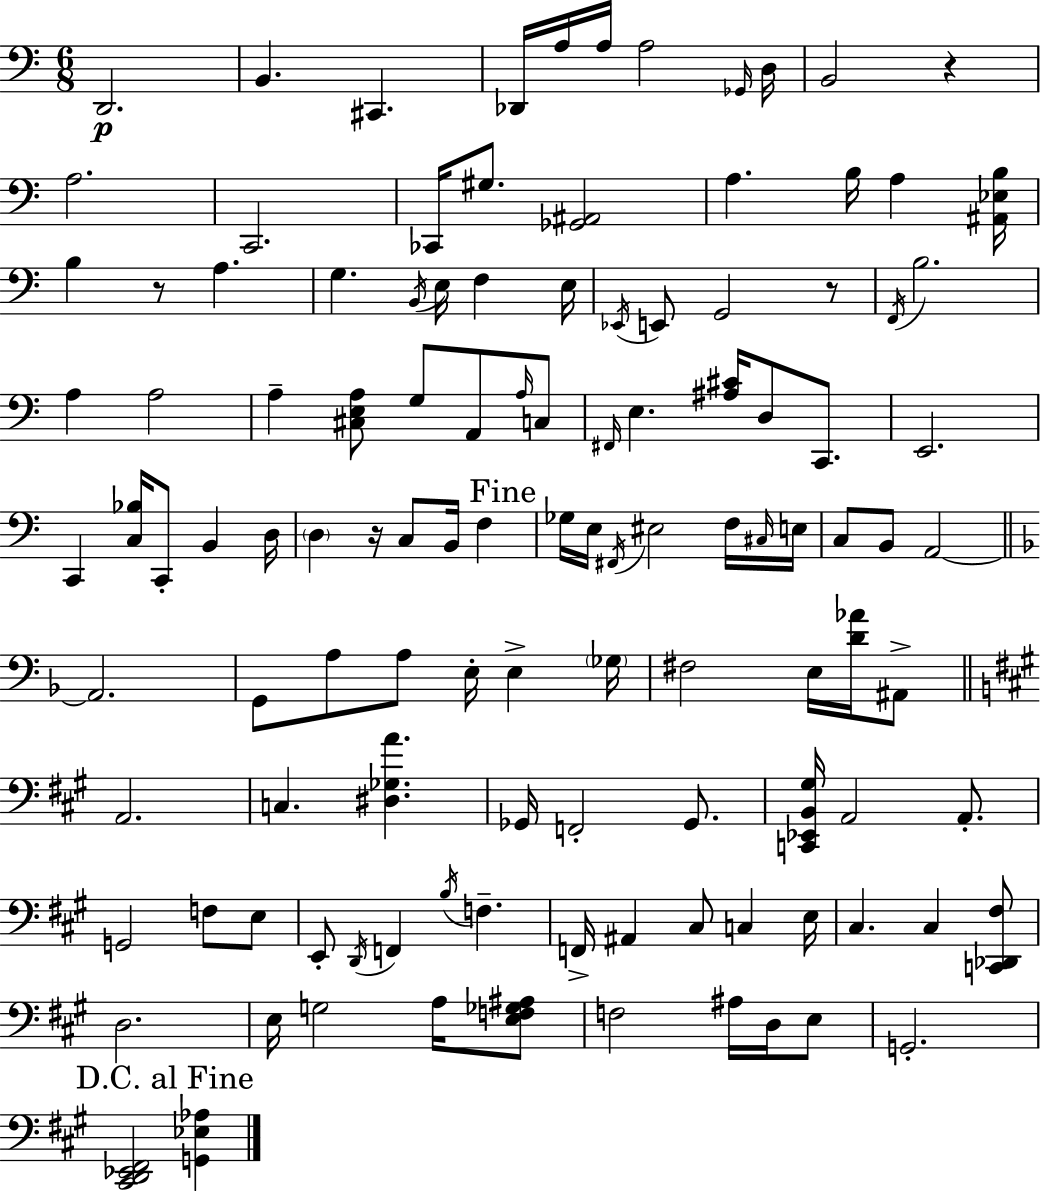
X:1
T:
M:6/8
L:1/8
K:Am clef=bass
!p!D,,6 | B,,3 ^C,,3 | _D,,/2 A,/2 A,/2 A,4 {_G,,/2} =D,/2 | B,,4 z2 |
A,6 | C,,6 | _C,,/2 ^G,3/2 [_G,,^A,,]4 | A,3 B,/2 A,2 [^A,,_E,B,]/2 |
B,2 z A,3 | G,3 {/B,,/2} E,/2 F,2 E,/2 | {/_E,,/2} =E,, G,,4 z | {/F,,/2} B,6 |
A,2 A,4 | !tenuto!A,2 [^C,E,A,] G, A,, {A,/2} =C, | {^F,,/2} E,3 [^A,^C]/2 D, =C,,3/2 | E,,6 |
C,,2 [C,_B,]/2 .C,, =B,,2 D,/2 | D,2 z/2 C, B,,/2 F,2 "^Fine"| _G,/2 E,/2 {/^F,,/2} ^E,4 =F,/2 {^C,/2} =E,/2 | C, B,, A,,4- ||
K:F clef=bass
A,,6 | G,, A, A, .E,/2 !accent!E,2 _G,/2 | ^F,4 E,/2 [D_A]/2 !accent!^A,, ||
K:A clef=bass
A,,6 | =C,3 [^D,_G,A]3 | _G,,/2 .=F,,4 _G,,3/2 | [=C,,_E,,B,,G,]/2 A,,4 .A,,3/2 |
=G,,4 =F, E, | .E,, {/D,,/2} =F,,2 {/B,/2} !tenuto!=F,3 | !accent!=F,,/2 ^A,,2 C, =C,2 E,/2 | C,3 C,2 [=C,,_D,,F,] |
D,6 | E,/2 =G,4 A,/2 [E,=F,_G,^A,] | =F,4 ^A,/2 D,/2 E, | .=G,,6 |
[C,,D,,_E,,F,,]4 [=G,,_E,_A,]2 "^D.C. al Fine"|]